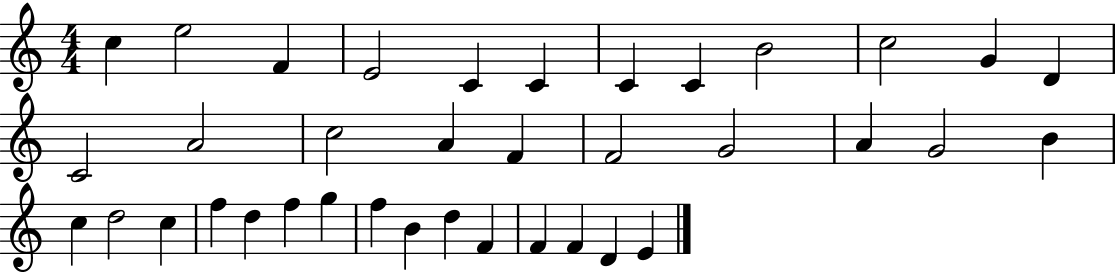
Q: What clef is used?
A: treble